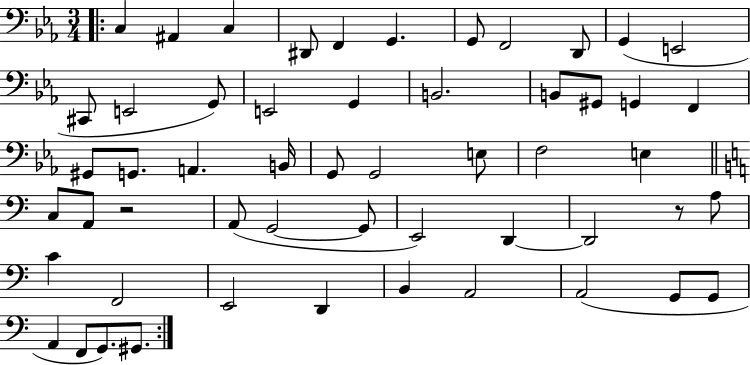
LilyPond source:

{
  \clef bass
  \numericTimeSignature
  \time 3/4
  \key ees \major
  \repeat volta 2 { \bar ".|:" c4 ais,4 c4 | dis,8 f,4 g,4. | g,8 f,2 d,8 | g,4( e,2 | \break cis,8 e,2 g,8) | e,2 g,4 | b,2. | b,8 gis,8 g,4 f,4 | \break gis,8 g,8. a,4. b,16 | g,8 g,2 e8 | f2 e4 | \bar "||" \break \key c \major c8 a,8 r2 | a,8( g,2~ g,8 | e,2) d,4~ | d,2 r8 a8 | \break c'4 f,2 | e,2 d,4 | b,4 a,2 | a,2( g,8 g,8 | \break a,4 f,8 g,8.) gis,8. | }
}